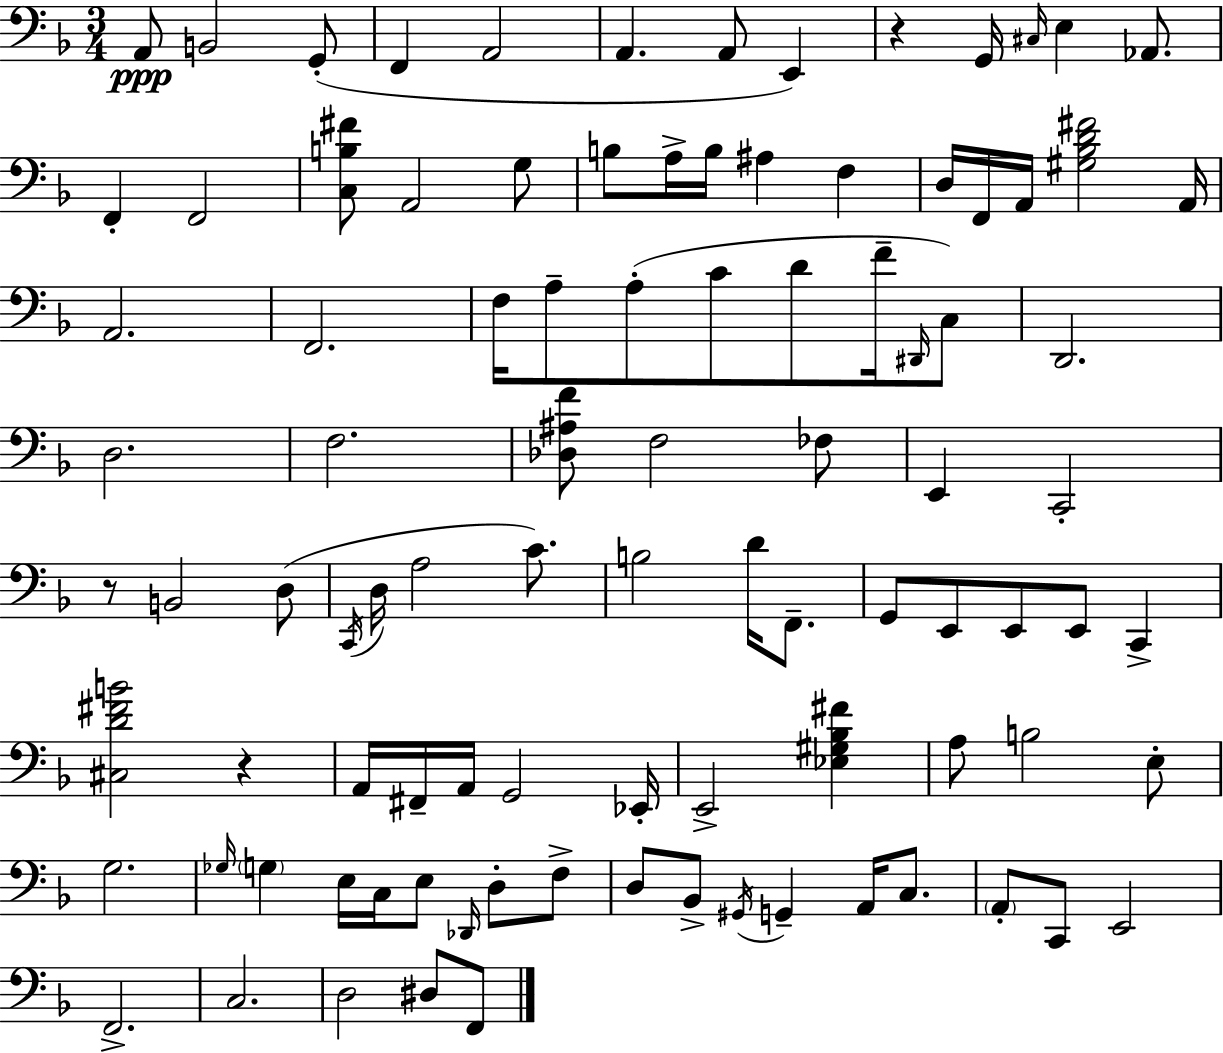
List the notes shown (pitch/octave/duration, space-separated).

A2/e B2/h G2/e F2/q A2/h A2/q. A2/e E2/q R/q G2/s {C#3/s} E3/q Ab2/e. F2/q F2/h [C3,B3,F#4]/e A2/h G3/e B3/e A3/s B3/s A#3/q F3/q D3/s F2/s A2/s [G#3,Bb3,D4,F#4]/h A2/s A2/h. F2/h. F3/s A3/e A3/e C4/e D4/e F4/s {D#2/s} C3/e D2/h. D3/h. F3/h. [Db3,A#3,F4]/e F3/h Fb3/e E2/q C2/h R/e B2/h D3/e {C2/s} D3/s A3/h C4/e. B3/h D4/s F2/e. G2/e E2/e E2/e E2/e C2/q [C#3,D4,F#4,B4]/h R/q A2/s F#2/s A2/s G2/h Eb2/s E2/h [Eb3,G#3,Bb3,F#4]/q A3/e B3/h E3/e G3/h. {Gb3/s} G3/q E3/s C3/s E3/e {Db2/s} D3/e F3/e D3/e Bb2/e {G#2/s} G2/q A2/s C3/e. A2/e C2/e E2/h F2/h. C3/h. D3/h D#3/e F2/e